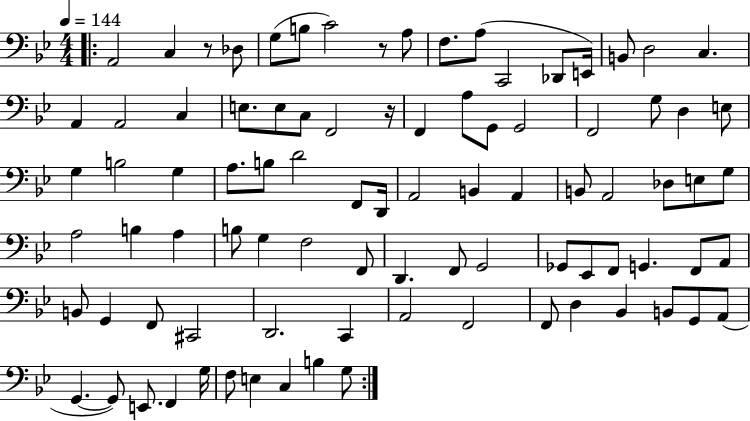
{
  \clef bass
  \numericTimeSignature
  \time 4/4
  \key bes \major
  \tempo 4 = 144
  \repeat volta 2 { \bar ".|:" a,2 c4 r8 des8 | g8( b8 c'2) r8 a8 | f8. a8( c,2 des,8 e,16) | b,8 d2 c4. | \break a,4 a,2 c4 | e8. e8 c8 f,2 r16 | f,4 a8 g,8 g,2 | f,2 g8 d4 e8 | \break g4 b2 g4 | a8. b8 d'2 f,8 d,16 | a,2 b,4 a,4 | b,8 a,2 des8 e8 g8 | \break a2 b4 a4 | b8 g4 f2 f,8 | d,4. f,8 g,2 | ges,8 ees,8 f,8 g,4. f,8 a,8 | \break b,8 g,4 f,8 cis,2 | d,2. c,4 | a,2 f,2 | f,8 d4 bes,4 b,8 g,8 a,8( | \break g,4.~ g,8) e,8. f,4 g16 | f8 e4 c4 b4 g8 | }
}